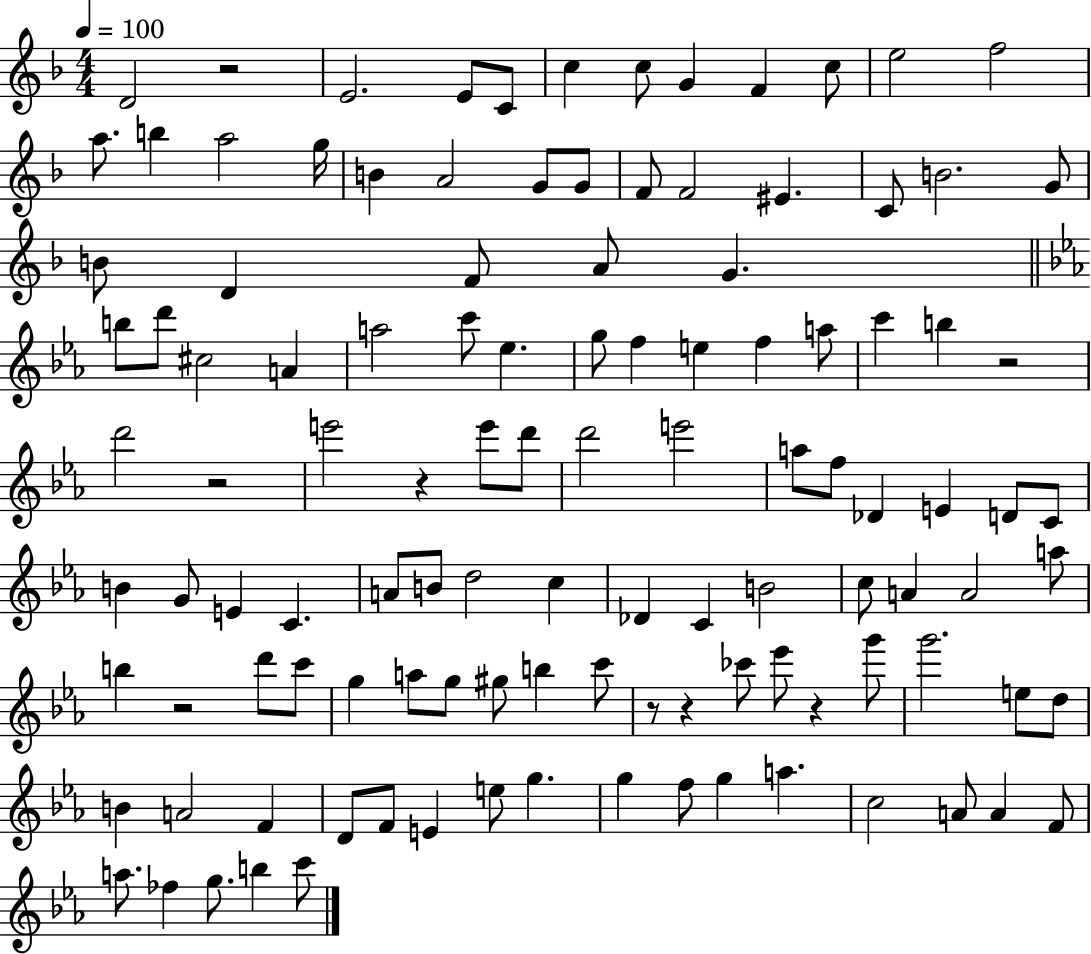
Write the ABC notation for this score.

X:1
T:
M:4/4
L:1/8
Q:1/4=100
K:F
D4 z4 | E6 E C | c2 c G2 F2 c | e4 f4 |
a3/2 =b2 a4 g/2 | =B2 A4 G G | F F4 ^E3 | C =B6 G |
=B D2 F A G3 ||
K:Cm
=b d' ^c4 =A2 | =a4 c' e3 | g f2 =e2 f2 =a | c'2 =b2 z4 |
d'4 z4 | =e'4 z2 =e' d' | d'4 =e'4 | =a f _D2 =E2 =D C |
=B2 G =E2 C3 | =A =B d4 c2 | _D2 C2 =B4 | c =A2 =A4 =a |
=b2 z4 d' c' | g2 =a g ^g =b2 c' | z z2 _c' e' z2 g' | g'6 =e d |
=B2 =A4 F2 | D F =E2 =e g3 | g2 f g2 =a3 | c4 =A =A2 F |
=a3/2 _f2 g3/2 =b2 c' |]